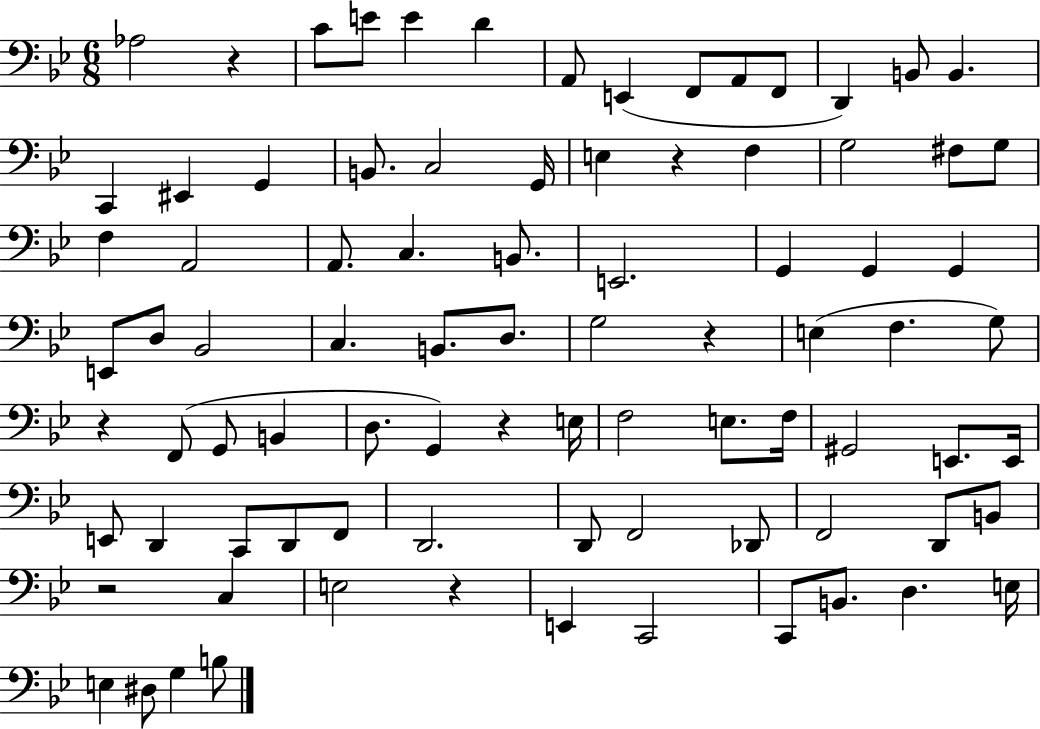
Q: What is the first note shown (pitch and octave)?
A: Ab3